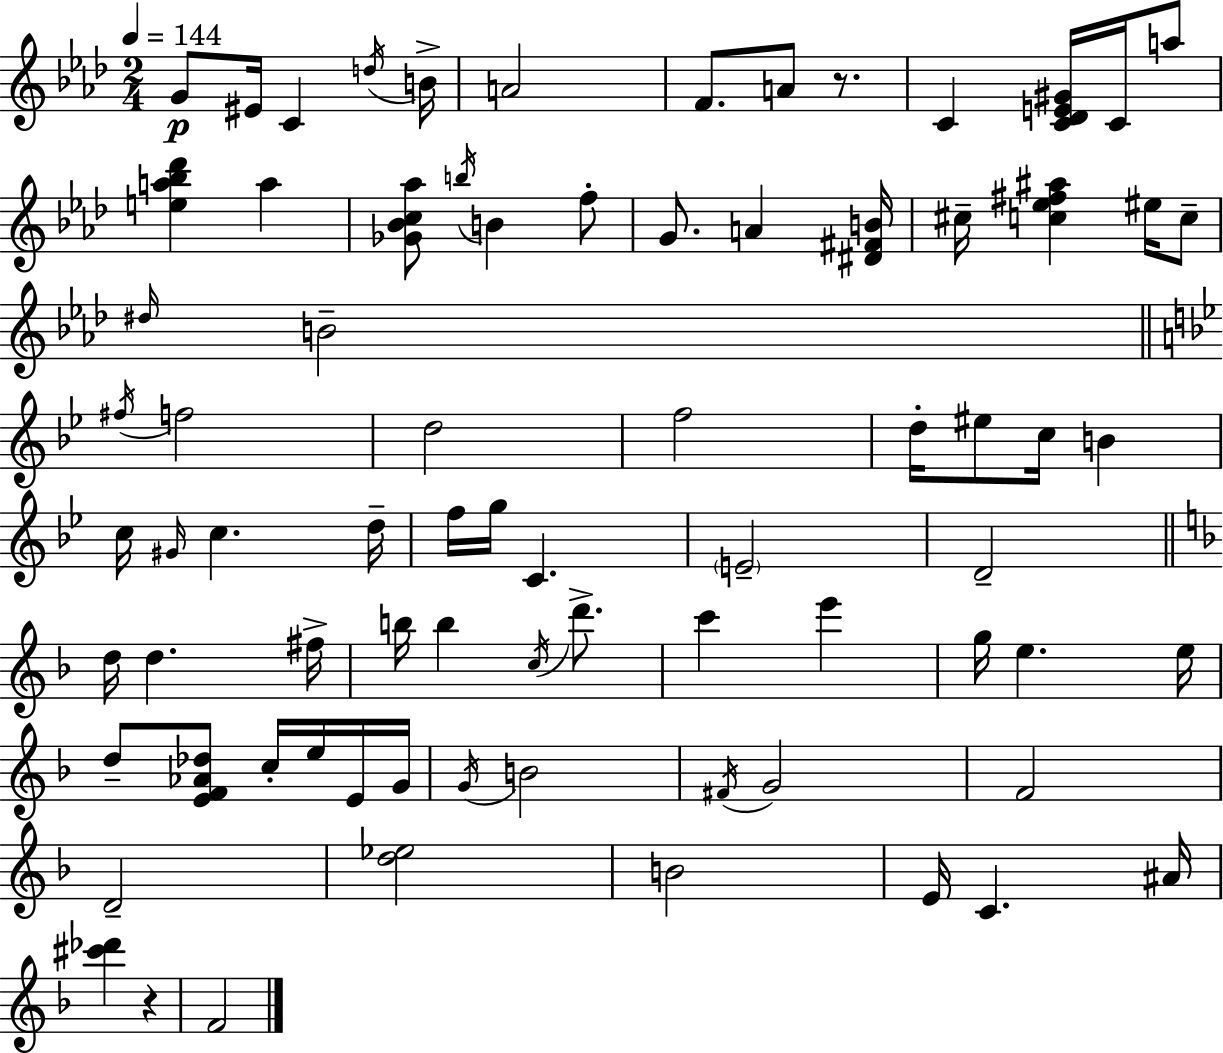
{
  \clef treble
  \numericTimeSignature
  \time 2/4
  \key f \minor
  \tempo 4 = 144
  g'8\p eis'16 c'4 \acciaccatura { d''16 } b'16-> | a'2 | f'8. a'8 r8. | c'4 <c' des' e' gis'>16 c'16 a''8 | \break <e'' a'' bes'' des'''>4 a''4 | <ges' bes' c'' aes''>8 \acciaccatura { b''16 } b'4 f''8-. | g'8. a'4 <dis' fis' b'>16 | cis''16-- <c'' ees'' fis'' ais''>4 eis''16 c''8-- | \break \grace { dis''16 } b'2-- | \bar "||" \break \key bes \major \acciaccatura { fis''16 } f''2 | d''2 | f''2 | d''16-. eis''8 c''16 b'4 | \break c''16 \grace { gis'16 } c''4. d''16-- | f''16 g''16 c'4. | \parenthesize e'2-- | d'2-- | \break \bar "||" \break \key f \major d''16 d''4. fis''16-> | b''16 b''4 \acciaccatura { c''16 } d'''8.-> | c'''4 e'''4 | g''16 e''4. e''16 | \break d''8-- <e' f' aes' des''>8 c''16-. e''16 e'16 g'16 | \acciaccatura { g'16 } b'2 | \acciaccatura { fis'16 } g'2 | f'2 | \break d'2-- | <d'' ees''>2 | b'2 | e'16 c'4. ais'16 | \break <cis''' des'''>4 r4 | f'2 | \bar "|."
}